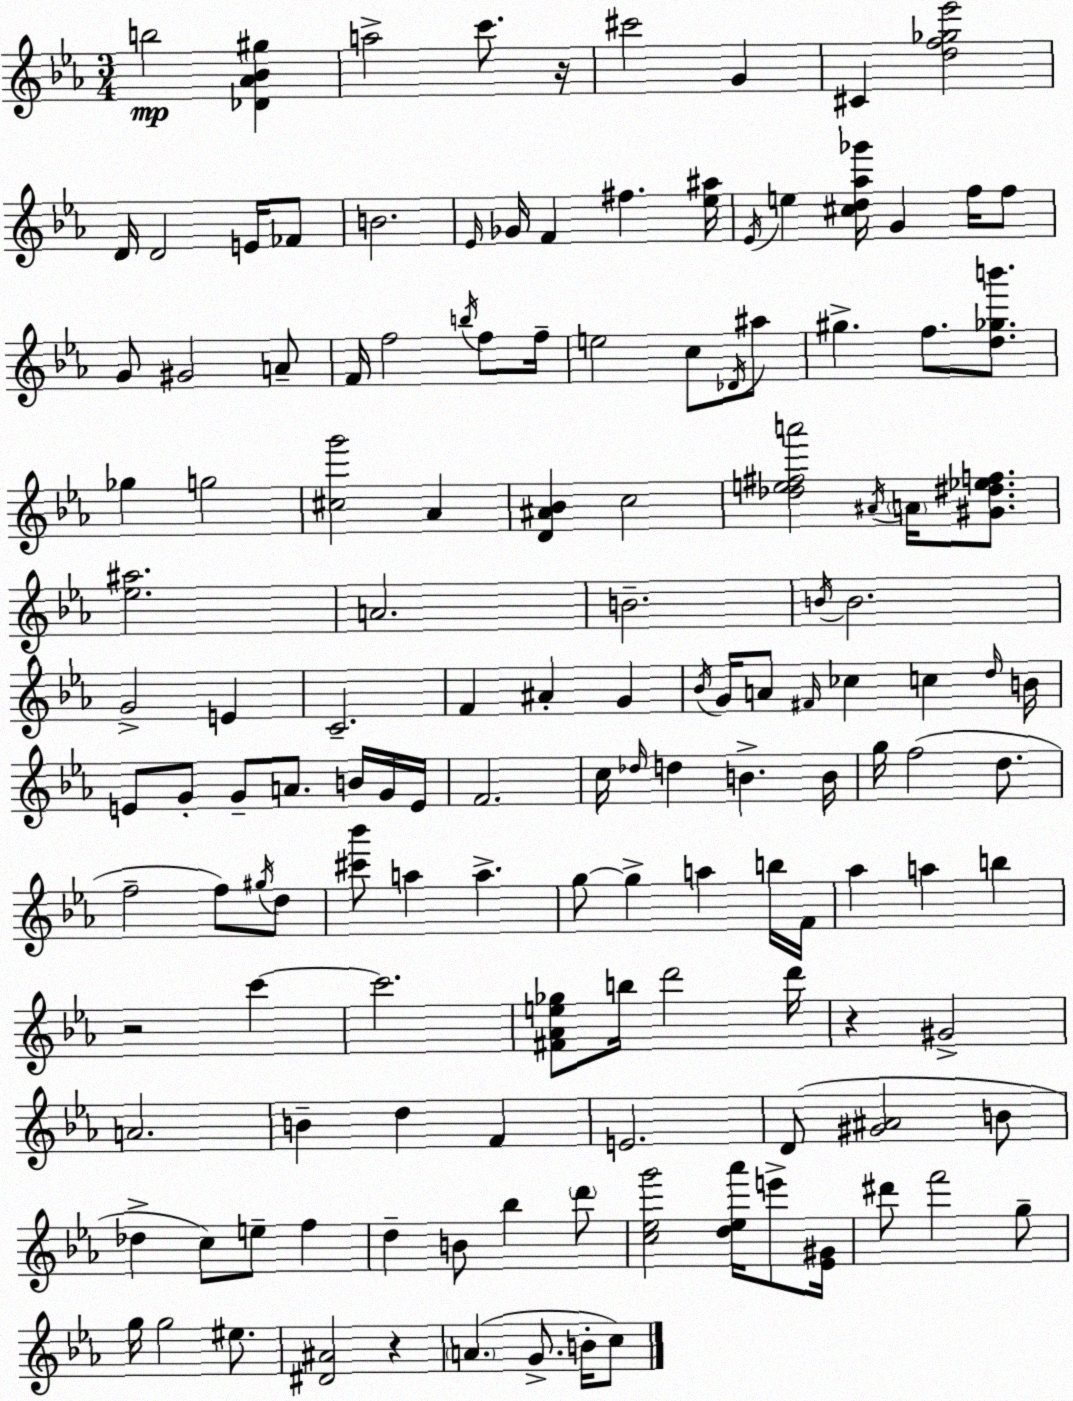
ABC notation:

X:1
T:
M:3/4
L:1/8
K:Cm
!mp!=b4 [_DA_B^g]2 | !accent!=a4 c'3/2 z/2 | ^c'4 G2 | ^C2 [df_ge']4 |
D/2 D4 =E/2 _F | =B6 | {E/2} _G/2 F2 ^f3 [e^a]/2 | {/E/2} =e2 [^cda_g']/2 =G2 f/2 f |
G ^G4 !tenuto!=A | F/2 f4 {/=b/2} f !tenuto!f/2 | =e4 c {/_D/2} ^a | !accent!^g3 f3/2 [d_g=b']3/2 |
_g2 =g4 | [^cg']4 A2 | [D^AB]2 c4 | [_d=e^f=a']4 {/^A/2} =A/2 [^G^d_e=f]3/2 |
[e^a]6 | =A6 | !tenuto!=B6 | {/=B/2} =B6 |
!accent!G4 =E2 | !tenuto!C6 | F2 .^A2 G2 | {/B/2} G/2 =A {^F/2} _c2 =c2 {d/2} =B/2 |
=E .G !tenuto!G =A3/2 =B/2 G/2 =E/2 | F6 | c/2 {_d/2} =d2 !accent!=B3 =B/2 | g/2 (f4 d3/2 |
!tenuto!f4 f) {/^g/2} d | [^c'b'] =a2 !accent!=a3 | g- !accent!g2 =a2 =b/2 F/2 | a2 =a2 =b2 |
z4 c'2- | c'6 | [^FA=e_g] =b/2 d'4 d'/2 | z2 !accent!^G4 |
=A6 | !tenuto!=B2 d2 F2 | =E6 | (D [^G^A]4 =B |
!accent!_d2 c) !tenuto!=e f2 | !tenuto!d2 =B _b2 d' | [ceg']4 [dea']/2 !accent!=e' [_E^G]/2 | ^d' f'4 !tenuto!g |
g/2 g4 ^e3/2 | [^D^A]4 z2 | (=A3 !accent!G3/2 .=B/2 c) |]